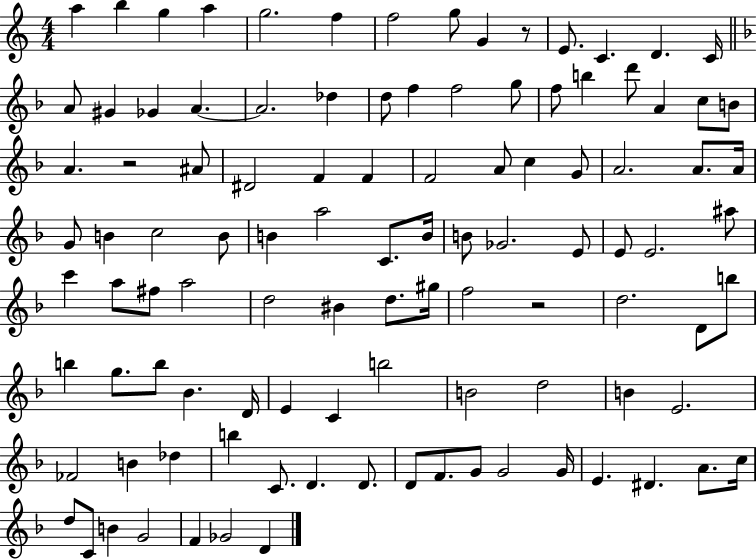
A5/q B5/q G5/q A5/q G5/h. F5/q F5/h G5/e G4/q R/e E4/e. C4/q. D4/q. C4/s A4/e G#4/q Gb4/q A4/q. A4/h. Db5/q D5/e F5/q F5/h G5/e F5/e B5/q D6/e A4/q C5/e B4/e A4/q. R/h A#4/e D#4/h F4/q F4/q F4/h A4/e C5/q G4/e A4/h. A4/e. A4/s G4/e B4/q C5/h B4/e B4/q A5/h C4/e. B4/s B4/e Gb4/h. E4/e E4/e E4/h. A#5/e C6/q A5/e F#5/e A5/h D5/h B#4/q D5/e. G#5/s F5/h R/h D5/h. D4/e B5/e B5/q G5/e. B5/e Bb4/q. D4/s E4/q C4/q B5/h B4/h D5/h B4/q E4/h. Fb4/h B4/q Db5/q B5/q C4/e. D4/q. D4/e. D4/e F4/e. G4/e G4/h G4/s E4/q. D#4/q. A4/e. C5/s D5/e C4/e B4/q G4/h F4/q Gb4/h D4/q